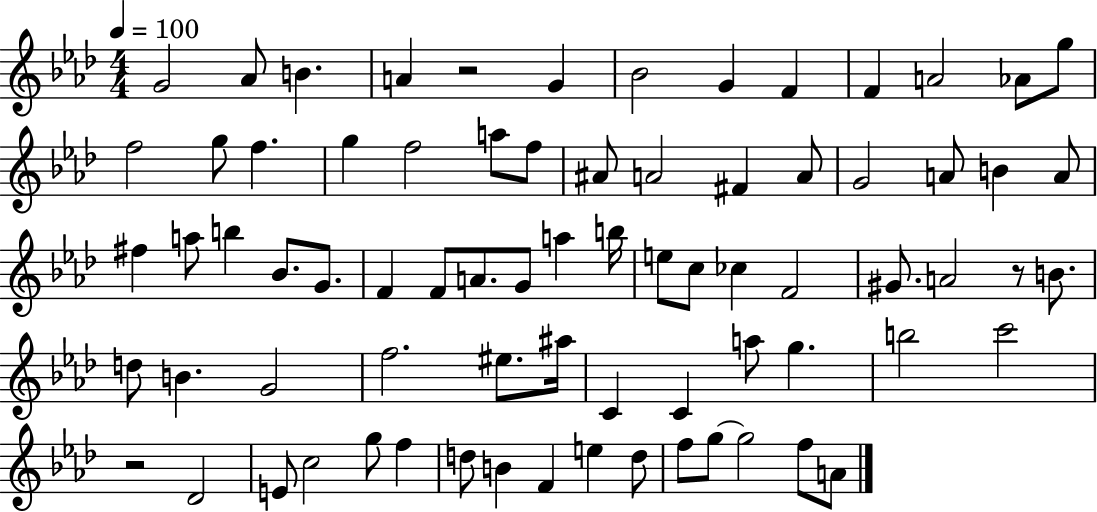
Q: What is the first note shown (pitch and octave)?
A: G4